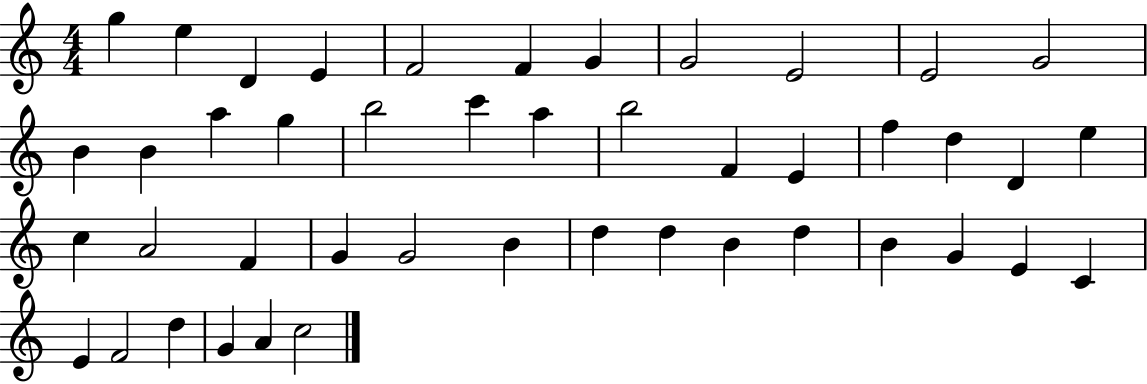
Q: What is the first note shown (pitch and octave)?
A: G5